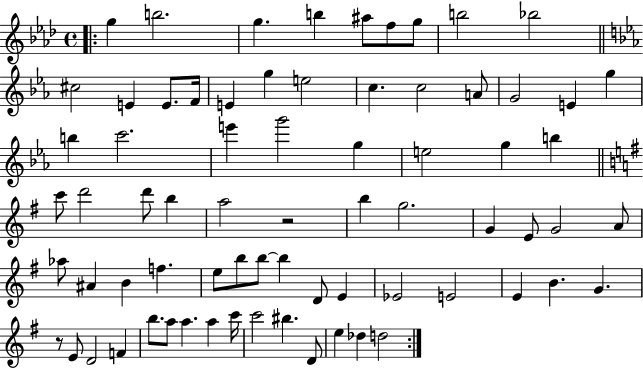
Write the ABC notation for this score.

X:1
T:
M:C
L:1/8
K:Ab
|: g2 =b6 | g3 =b2 ^a f g | =b4 _b4 ||
K:Eb
^c4 =E2 =E3/2 F/2 | =E2 g2 =e4 | c3 c4 =A | G4 =E2 g2 |
=b2 c'6 | =e'2 g'4 g2 | =e4 g2 =b2 ||
K:Em
c' d'4 d' b2 | a4 z4 | b2 g6 | G2 E G4 A |
_a ^A2 B2 =f3 | e b b- b2 D E2 | _E4 =E4 | E2 B3 G3 |
z E D4 =F2 | b3/2 a a3 a2 c'/2 | c'4 ^b3 D | e2 _d2 =d4 :|